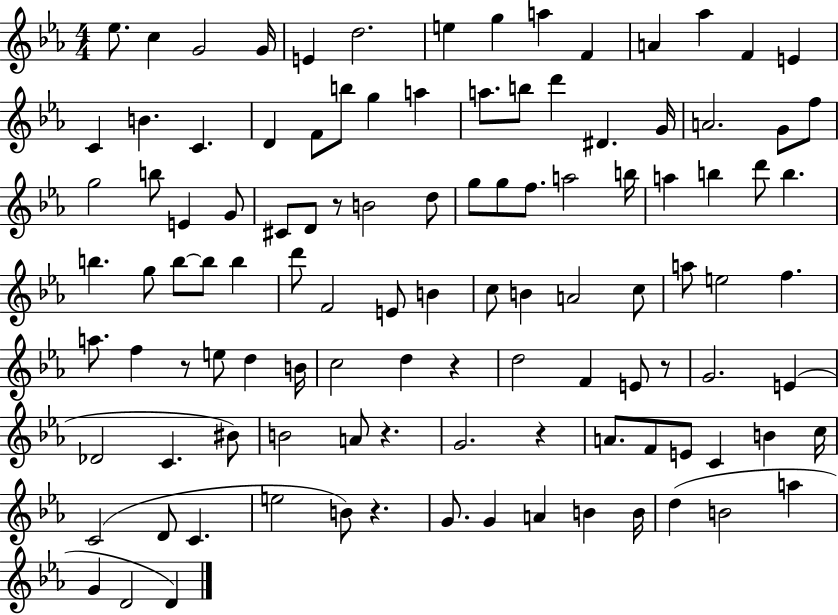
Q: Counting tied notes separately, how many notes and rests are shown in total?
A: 110